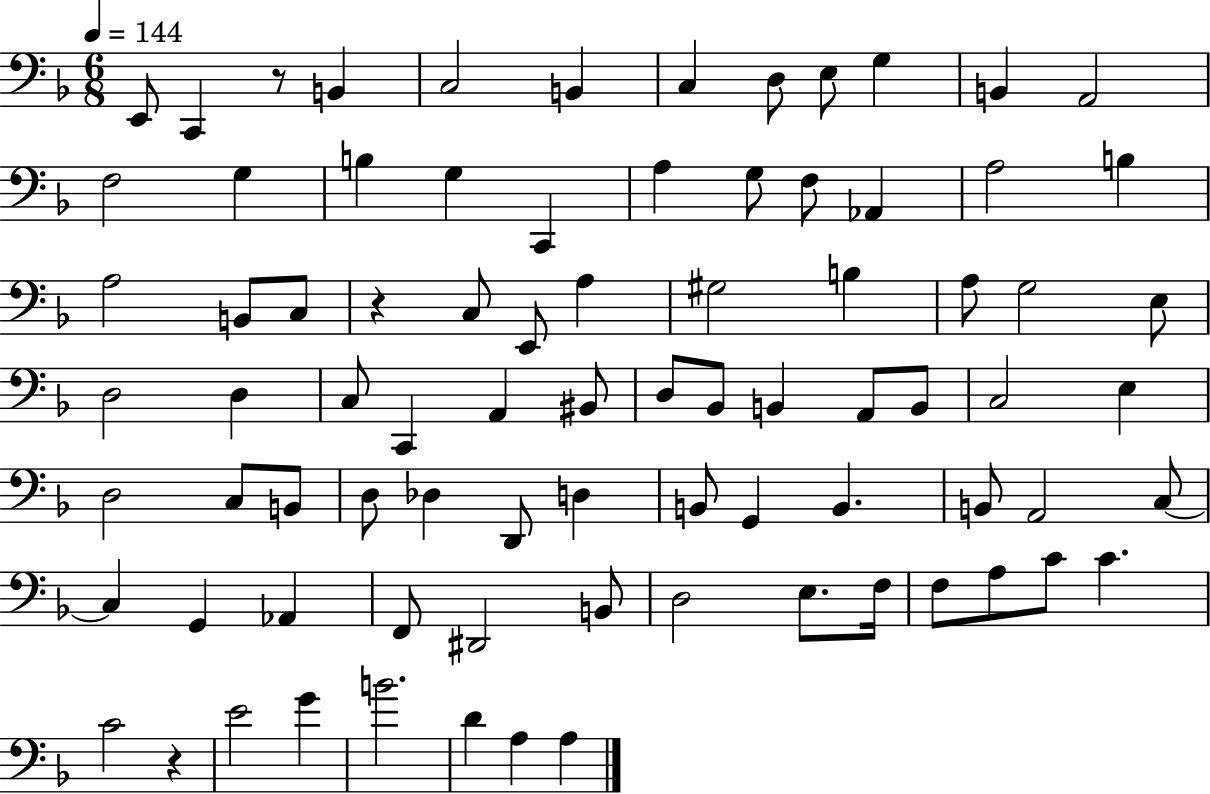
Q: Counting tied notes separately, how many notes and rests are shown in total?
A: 82